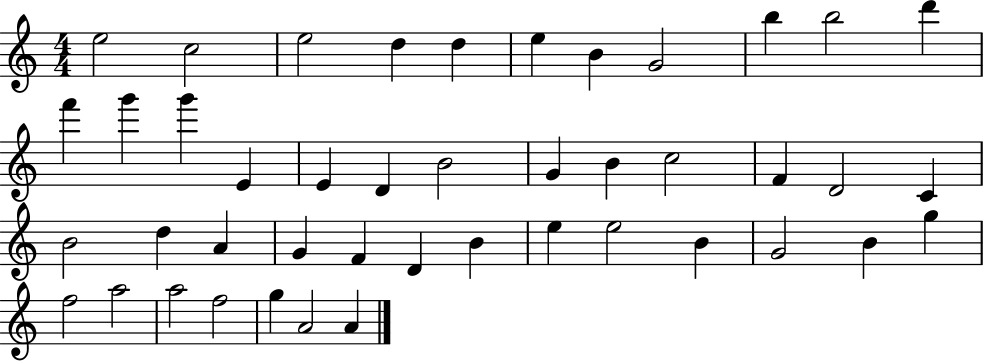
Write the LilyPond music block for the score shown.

{
  \clef treble
  \numericTimeSignature
  \time 4/4
  \key c \major
  e''2 c''2 | e''2 d''4 d''4 | e''4 b'4 g'2 | b''4 b''2 d'''4 | \break f'''4 g'''4 g'''4 e'4 | e'4 d'4 b'2 | g'4 b'4 c''2 | f'4 d'2 c'4 | \break b'2 d''4 a'4 | g'4 f'4 d'4 b'4 | e''4 e''2 b'4 | g'2 b'4 g''4 | \break f''2 a''2 | a''2 f''2 | g''4 a'2 a'4 | \bar "|."
}